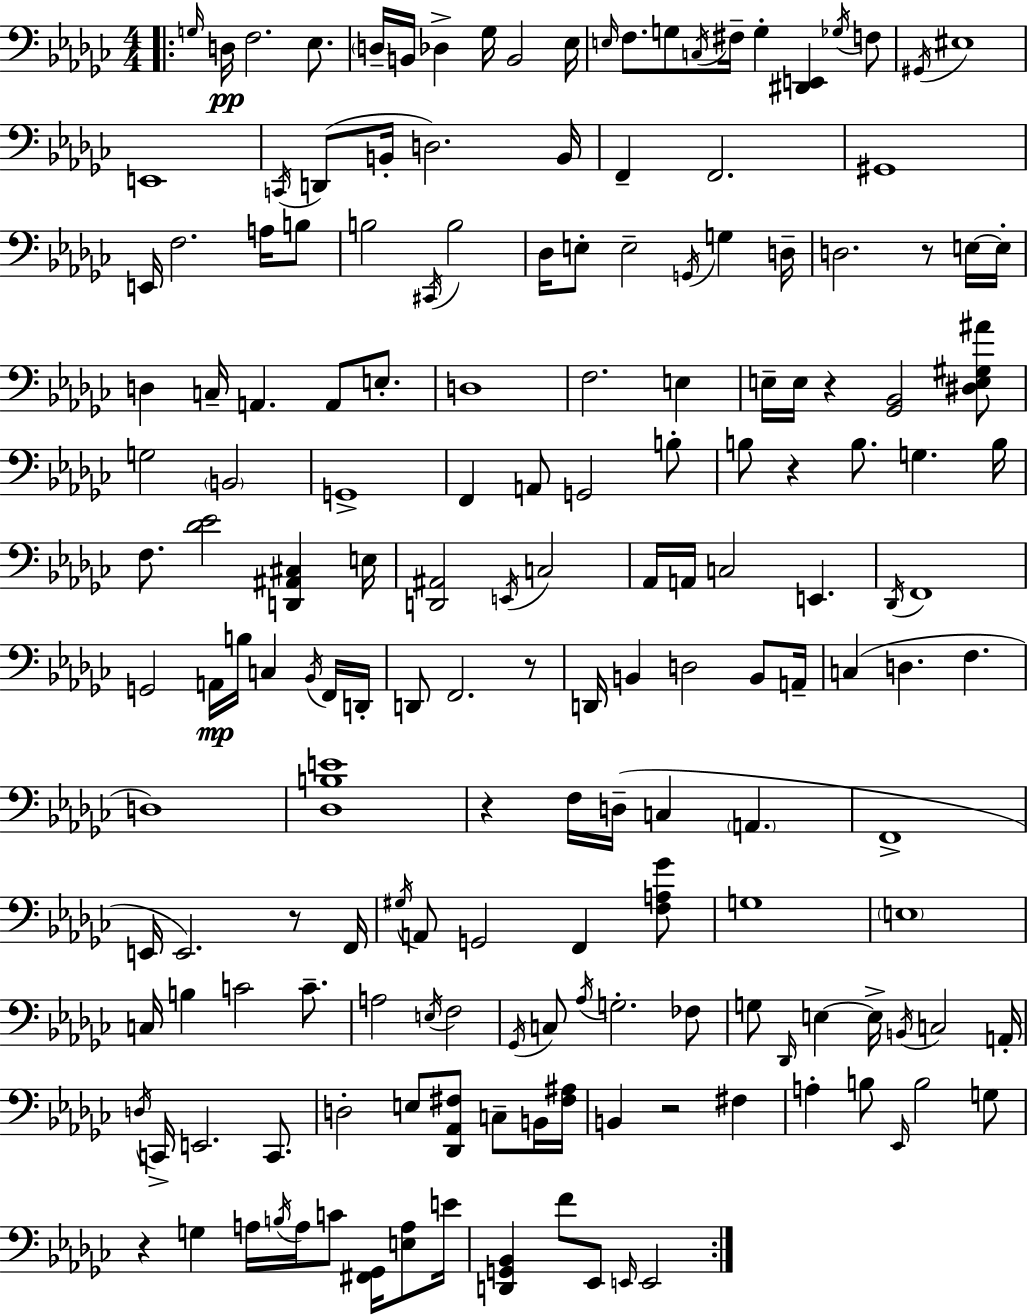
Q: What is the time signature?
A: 4/4